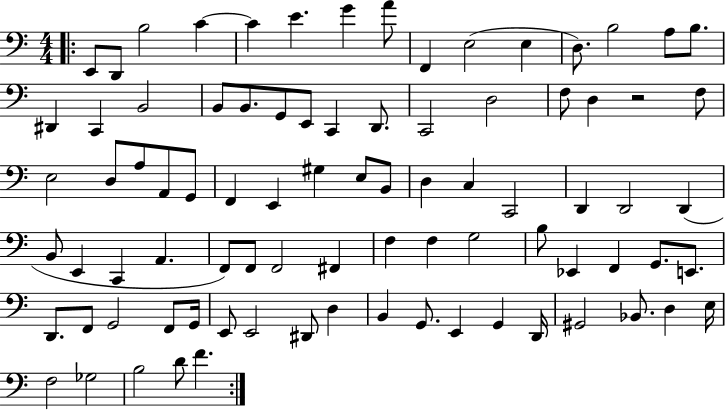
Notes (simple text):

E2/e D2/e B3/h C4/q C4/q E4/q. G4/q A4/e F2/q E3/h E3/q D3/e. B3/h A3/e B3/e. D#2/q C2/q B2/h B2/e B2/e. G2/e E2/e C2/q D2/e. C2/h D3/h F3/e D3/q R/h F3/e E3/h D3/e A3/e A2/e G2/e F2/q E2/q G#3/q E3/e B2/e D3/q C3/q C2/h D2/q D2/h D2/q B2/e E2/q C2/q A2/q. F2/e F2/e F2/h F#2/q F3/q F3/q G3/h B3/e Eb2/q F2/q G2/e. E2/e. D2/e. F2/e G2/h F2/e G2/s E2/e E2/h D#2/e D3/q B2/q G2/e. E2/q G2/q D2/s G#2/h Bb2/e. D3/q E3/s F3/h Gb3/h B3/h D4/e F4/q.